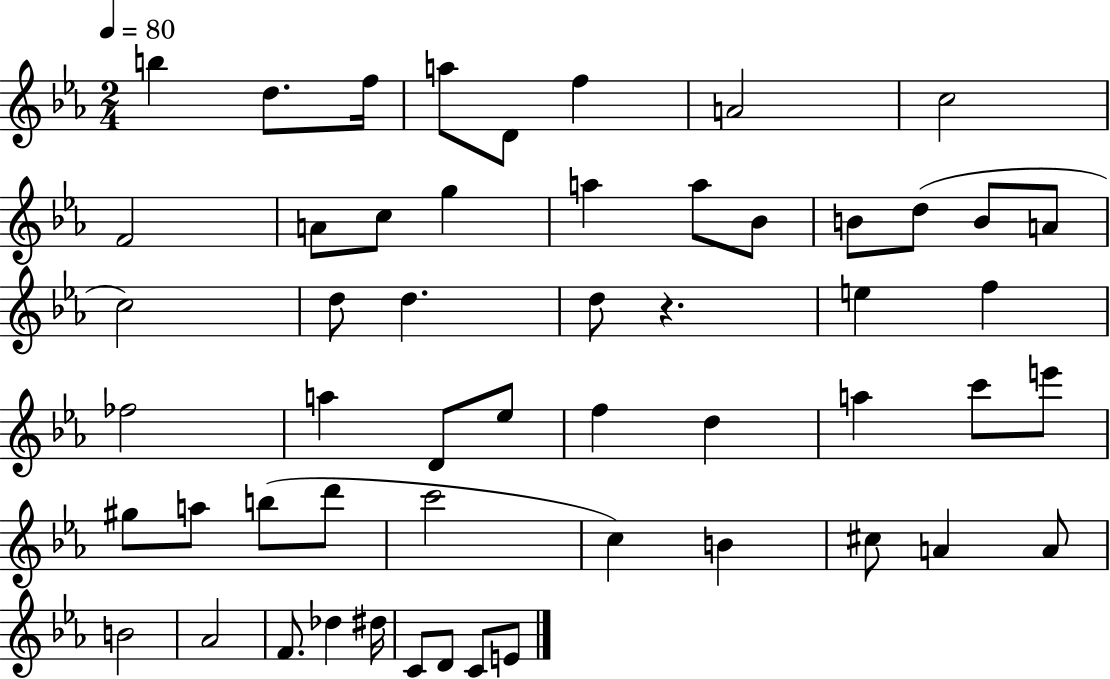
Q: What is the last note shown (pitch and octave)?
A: E4